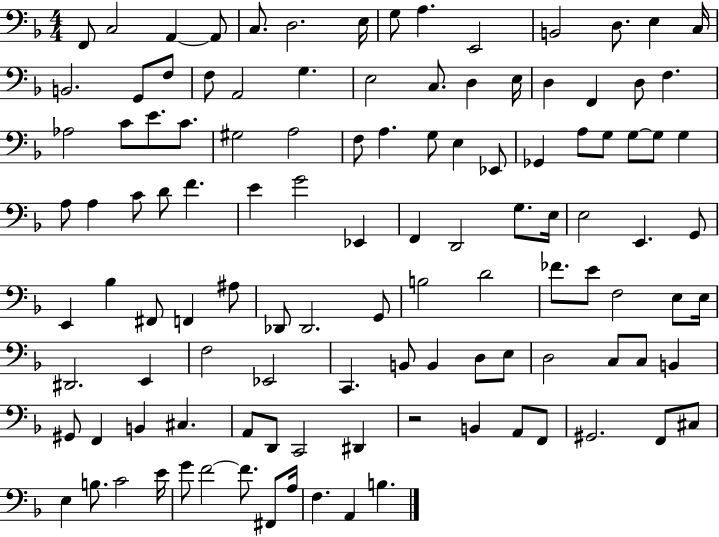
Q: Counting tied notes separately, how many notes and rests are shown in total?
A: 115